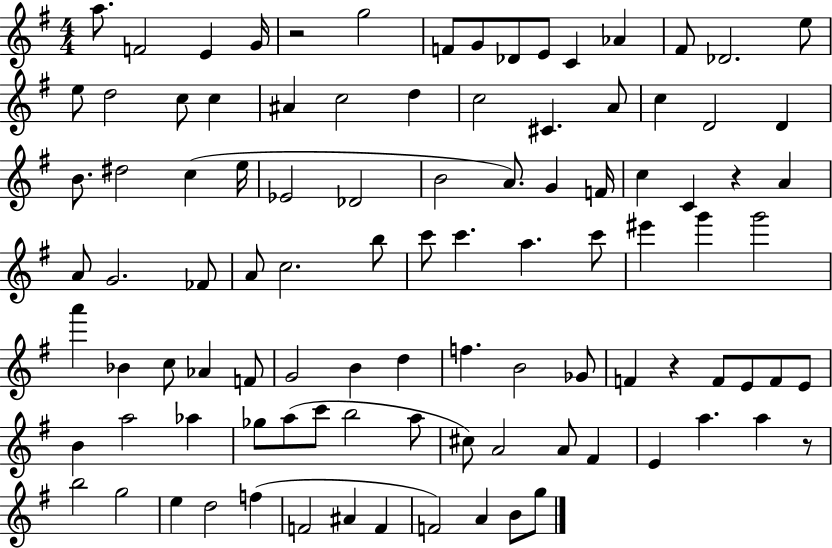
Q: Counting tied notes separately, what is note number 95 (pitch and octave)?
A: B4